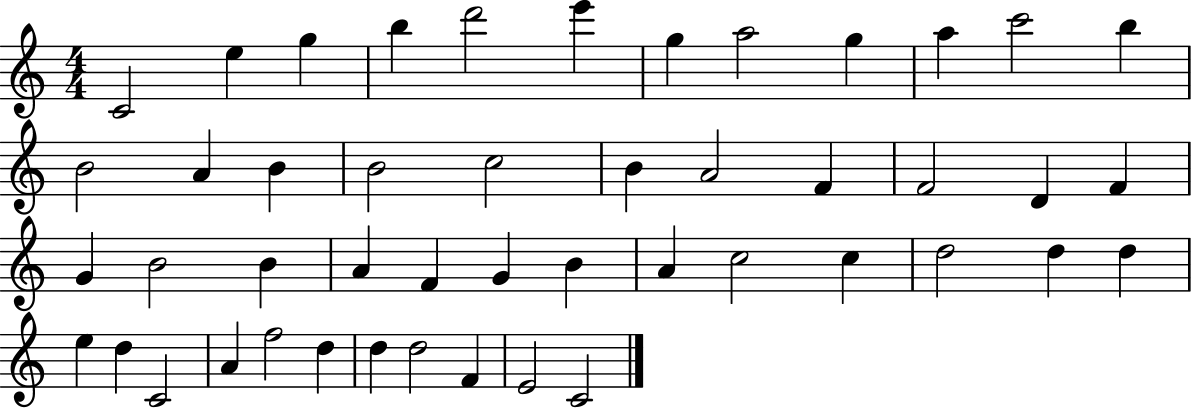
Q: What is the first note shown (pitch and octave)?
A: C4